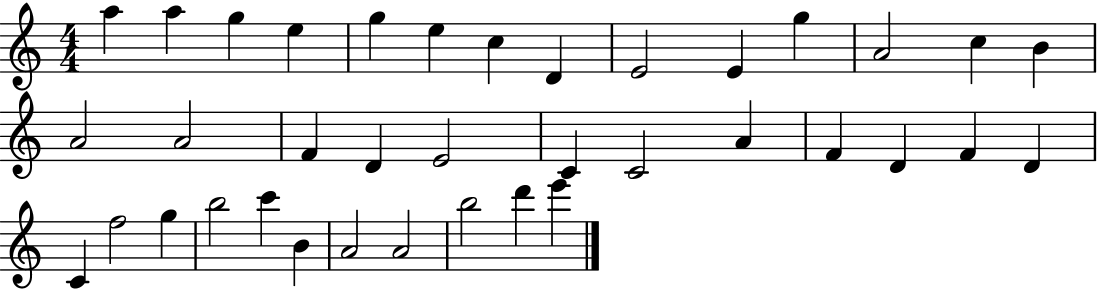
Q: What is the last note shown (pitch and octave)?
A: E6